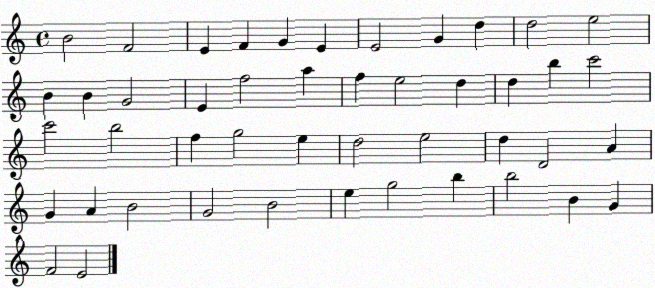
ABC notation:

X:1
T:
M:C
L:1/8
K:C
B4 F4 | E2 F2 G2 E2 | E4 G2 d2 | d4 e4 |
B2 B2 G4 | E2 f4 a2 | f2 e4 d2 | d2 b2 c'4 |
c'4 b4 | f2 g4 e2 | d4 e4 | d2 D4 A2 |
G2 A2 B4 | G4 B4 | e2 g4 b2 | b4 B2 G2 |
F4 E4 |]